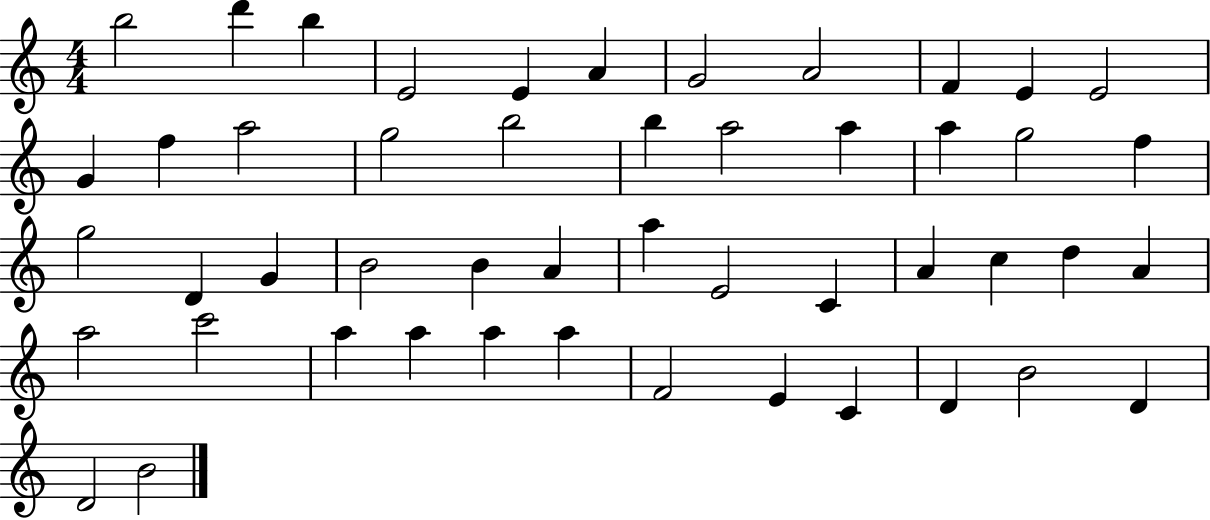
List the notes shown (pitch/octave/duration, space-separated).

B5/h D6/q B5/q E4/h E4/q A4/q G4/h A4/h F4/q E4/q E4/h G4/q F5/q A5/h G5/h B5/h B5/q A5/h A5/q A5/q G5/h F5/q G5/h D4/q G4/q B4/h B4/q A4/q A5/q E4/h C4/q A4/q C5/q D5/q A4/q A5/h C6/h A5/q A5/q A5/q A5/q F4/h E4/q C4/q D4/q B4/h D4/q D4/h B4/h